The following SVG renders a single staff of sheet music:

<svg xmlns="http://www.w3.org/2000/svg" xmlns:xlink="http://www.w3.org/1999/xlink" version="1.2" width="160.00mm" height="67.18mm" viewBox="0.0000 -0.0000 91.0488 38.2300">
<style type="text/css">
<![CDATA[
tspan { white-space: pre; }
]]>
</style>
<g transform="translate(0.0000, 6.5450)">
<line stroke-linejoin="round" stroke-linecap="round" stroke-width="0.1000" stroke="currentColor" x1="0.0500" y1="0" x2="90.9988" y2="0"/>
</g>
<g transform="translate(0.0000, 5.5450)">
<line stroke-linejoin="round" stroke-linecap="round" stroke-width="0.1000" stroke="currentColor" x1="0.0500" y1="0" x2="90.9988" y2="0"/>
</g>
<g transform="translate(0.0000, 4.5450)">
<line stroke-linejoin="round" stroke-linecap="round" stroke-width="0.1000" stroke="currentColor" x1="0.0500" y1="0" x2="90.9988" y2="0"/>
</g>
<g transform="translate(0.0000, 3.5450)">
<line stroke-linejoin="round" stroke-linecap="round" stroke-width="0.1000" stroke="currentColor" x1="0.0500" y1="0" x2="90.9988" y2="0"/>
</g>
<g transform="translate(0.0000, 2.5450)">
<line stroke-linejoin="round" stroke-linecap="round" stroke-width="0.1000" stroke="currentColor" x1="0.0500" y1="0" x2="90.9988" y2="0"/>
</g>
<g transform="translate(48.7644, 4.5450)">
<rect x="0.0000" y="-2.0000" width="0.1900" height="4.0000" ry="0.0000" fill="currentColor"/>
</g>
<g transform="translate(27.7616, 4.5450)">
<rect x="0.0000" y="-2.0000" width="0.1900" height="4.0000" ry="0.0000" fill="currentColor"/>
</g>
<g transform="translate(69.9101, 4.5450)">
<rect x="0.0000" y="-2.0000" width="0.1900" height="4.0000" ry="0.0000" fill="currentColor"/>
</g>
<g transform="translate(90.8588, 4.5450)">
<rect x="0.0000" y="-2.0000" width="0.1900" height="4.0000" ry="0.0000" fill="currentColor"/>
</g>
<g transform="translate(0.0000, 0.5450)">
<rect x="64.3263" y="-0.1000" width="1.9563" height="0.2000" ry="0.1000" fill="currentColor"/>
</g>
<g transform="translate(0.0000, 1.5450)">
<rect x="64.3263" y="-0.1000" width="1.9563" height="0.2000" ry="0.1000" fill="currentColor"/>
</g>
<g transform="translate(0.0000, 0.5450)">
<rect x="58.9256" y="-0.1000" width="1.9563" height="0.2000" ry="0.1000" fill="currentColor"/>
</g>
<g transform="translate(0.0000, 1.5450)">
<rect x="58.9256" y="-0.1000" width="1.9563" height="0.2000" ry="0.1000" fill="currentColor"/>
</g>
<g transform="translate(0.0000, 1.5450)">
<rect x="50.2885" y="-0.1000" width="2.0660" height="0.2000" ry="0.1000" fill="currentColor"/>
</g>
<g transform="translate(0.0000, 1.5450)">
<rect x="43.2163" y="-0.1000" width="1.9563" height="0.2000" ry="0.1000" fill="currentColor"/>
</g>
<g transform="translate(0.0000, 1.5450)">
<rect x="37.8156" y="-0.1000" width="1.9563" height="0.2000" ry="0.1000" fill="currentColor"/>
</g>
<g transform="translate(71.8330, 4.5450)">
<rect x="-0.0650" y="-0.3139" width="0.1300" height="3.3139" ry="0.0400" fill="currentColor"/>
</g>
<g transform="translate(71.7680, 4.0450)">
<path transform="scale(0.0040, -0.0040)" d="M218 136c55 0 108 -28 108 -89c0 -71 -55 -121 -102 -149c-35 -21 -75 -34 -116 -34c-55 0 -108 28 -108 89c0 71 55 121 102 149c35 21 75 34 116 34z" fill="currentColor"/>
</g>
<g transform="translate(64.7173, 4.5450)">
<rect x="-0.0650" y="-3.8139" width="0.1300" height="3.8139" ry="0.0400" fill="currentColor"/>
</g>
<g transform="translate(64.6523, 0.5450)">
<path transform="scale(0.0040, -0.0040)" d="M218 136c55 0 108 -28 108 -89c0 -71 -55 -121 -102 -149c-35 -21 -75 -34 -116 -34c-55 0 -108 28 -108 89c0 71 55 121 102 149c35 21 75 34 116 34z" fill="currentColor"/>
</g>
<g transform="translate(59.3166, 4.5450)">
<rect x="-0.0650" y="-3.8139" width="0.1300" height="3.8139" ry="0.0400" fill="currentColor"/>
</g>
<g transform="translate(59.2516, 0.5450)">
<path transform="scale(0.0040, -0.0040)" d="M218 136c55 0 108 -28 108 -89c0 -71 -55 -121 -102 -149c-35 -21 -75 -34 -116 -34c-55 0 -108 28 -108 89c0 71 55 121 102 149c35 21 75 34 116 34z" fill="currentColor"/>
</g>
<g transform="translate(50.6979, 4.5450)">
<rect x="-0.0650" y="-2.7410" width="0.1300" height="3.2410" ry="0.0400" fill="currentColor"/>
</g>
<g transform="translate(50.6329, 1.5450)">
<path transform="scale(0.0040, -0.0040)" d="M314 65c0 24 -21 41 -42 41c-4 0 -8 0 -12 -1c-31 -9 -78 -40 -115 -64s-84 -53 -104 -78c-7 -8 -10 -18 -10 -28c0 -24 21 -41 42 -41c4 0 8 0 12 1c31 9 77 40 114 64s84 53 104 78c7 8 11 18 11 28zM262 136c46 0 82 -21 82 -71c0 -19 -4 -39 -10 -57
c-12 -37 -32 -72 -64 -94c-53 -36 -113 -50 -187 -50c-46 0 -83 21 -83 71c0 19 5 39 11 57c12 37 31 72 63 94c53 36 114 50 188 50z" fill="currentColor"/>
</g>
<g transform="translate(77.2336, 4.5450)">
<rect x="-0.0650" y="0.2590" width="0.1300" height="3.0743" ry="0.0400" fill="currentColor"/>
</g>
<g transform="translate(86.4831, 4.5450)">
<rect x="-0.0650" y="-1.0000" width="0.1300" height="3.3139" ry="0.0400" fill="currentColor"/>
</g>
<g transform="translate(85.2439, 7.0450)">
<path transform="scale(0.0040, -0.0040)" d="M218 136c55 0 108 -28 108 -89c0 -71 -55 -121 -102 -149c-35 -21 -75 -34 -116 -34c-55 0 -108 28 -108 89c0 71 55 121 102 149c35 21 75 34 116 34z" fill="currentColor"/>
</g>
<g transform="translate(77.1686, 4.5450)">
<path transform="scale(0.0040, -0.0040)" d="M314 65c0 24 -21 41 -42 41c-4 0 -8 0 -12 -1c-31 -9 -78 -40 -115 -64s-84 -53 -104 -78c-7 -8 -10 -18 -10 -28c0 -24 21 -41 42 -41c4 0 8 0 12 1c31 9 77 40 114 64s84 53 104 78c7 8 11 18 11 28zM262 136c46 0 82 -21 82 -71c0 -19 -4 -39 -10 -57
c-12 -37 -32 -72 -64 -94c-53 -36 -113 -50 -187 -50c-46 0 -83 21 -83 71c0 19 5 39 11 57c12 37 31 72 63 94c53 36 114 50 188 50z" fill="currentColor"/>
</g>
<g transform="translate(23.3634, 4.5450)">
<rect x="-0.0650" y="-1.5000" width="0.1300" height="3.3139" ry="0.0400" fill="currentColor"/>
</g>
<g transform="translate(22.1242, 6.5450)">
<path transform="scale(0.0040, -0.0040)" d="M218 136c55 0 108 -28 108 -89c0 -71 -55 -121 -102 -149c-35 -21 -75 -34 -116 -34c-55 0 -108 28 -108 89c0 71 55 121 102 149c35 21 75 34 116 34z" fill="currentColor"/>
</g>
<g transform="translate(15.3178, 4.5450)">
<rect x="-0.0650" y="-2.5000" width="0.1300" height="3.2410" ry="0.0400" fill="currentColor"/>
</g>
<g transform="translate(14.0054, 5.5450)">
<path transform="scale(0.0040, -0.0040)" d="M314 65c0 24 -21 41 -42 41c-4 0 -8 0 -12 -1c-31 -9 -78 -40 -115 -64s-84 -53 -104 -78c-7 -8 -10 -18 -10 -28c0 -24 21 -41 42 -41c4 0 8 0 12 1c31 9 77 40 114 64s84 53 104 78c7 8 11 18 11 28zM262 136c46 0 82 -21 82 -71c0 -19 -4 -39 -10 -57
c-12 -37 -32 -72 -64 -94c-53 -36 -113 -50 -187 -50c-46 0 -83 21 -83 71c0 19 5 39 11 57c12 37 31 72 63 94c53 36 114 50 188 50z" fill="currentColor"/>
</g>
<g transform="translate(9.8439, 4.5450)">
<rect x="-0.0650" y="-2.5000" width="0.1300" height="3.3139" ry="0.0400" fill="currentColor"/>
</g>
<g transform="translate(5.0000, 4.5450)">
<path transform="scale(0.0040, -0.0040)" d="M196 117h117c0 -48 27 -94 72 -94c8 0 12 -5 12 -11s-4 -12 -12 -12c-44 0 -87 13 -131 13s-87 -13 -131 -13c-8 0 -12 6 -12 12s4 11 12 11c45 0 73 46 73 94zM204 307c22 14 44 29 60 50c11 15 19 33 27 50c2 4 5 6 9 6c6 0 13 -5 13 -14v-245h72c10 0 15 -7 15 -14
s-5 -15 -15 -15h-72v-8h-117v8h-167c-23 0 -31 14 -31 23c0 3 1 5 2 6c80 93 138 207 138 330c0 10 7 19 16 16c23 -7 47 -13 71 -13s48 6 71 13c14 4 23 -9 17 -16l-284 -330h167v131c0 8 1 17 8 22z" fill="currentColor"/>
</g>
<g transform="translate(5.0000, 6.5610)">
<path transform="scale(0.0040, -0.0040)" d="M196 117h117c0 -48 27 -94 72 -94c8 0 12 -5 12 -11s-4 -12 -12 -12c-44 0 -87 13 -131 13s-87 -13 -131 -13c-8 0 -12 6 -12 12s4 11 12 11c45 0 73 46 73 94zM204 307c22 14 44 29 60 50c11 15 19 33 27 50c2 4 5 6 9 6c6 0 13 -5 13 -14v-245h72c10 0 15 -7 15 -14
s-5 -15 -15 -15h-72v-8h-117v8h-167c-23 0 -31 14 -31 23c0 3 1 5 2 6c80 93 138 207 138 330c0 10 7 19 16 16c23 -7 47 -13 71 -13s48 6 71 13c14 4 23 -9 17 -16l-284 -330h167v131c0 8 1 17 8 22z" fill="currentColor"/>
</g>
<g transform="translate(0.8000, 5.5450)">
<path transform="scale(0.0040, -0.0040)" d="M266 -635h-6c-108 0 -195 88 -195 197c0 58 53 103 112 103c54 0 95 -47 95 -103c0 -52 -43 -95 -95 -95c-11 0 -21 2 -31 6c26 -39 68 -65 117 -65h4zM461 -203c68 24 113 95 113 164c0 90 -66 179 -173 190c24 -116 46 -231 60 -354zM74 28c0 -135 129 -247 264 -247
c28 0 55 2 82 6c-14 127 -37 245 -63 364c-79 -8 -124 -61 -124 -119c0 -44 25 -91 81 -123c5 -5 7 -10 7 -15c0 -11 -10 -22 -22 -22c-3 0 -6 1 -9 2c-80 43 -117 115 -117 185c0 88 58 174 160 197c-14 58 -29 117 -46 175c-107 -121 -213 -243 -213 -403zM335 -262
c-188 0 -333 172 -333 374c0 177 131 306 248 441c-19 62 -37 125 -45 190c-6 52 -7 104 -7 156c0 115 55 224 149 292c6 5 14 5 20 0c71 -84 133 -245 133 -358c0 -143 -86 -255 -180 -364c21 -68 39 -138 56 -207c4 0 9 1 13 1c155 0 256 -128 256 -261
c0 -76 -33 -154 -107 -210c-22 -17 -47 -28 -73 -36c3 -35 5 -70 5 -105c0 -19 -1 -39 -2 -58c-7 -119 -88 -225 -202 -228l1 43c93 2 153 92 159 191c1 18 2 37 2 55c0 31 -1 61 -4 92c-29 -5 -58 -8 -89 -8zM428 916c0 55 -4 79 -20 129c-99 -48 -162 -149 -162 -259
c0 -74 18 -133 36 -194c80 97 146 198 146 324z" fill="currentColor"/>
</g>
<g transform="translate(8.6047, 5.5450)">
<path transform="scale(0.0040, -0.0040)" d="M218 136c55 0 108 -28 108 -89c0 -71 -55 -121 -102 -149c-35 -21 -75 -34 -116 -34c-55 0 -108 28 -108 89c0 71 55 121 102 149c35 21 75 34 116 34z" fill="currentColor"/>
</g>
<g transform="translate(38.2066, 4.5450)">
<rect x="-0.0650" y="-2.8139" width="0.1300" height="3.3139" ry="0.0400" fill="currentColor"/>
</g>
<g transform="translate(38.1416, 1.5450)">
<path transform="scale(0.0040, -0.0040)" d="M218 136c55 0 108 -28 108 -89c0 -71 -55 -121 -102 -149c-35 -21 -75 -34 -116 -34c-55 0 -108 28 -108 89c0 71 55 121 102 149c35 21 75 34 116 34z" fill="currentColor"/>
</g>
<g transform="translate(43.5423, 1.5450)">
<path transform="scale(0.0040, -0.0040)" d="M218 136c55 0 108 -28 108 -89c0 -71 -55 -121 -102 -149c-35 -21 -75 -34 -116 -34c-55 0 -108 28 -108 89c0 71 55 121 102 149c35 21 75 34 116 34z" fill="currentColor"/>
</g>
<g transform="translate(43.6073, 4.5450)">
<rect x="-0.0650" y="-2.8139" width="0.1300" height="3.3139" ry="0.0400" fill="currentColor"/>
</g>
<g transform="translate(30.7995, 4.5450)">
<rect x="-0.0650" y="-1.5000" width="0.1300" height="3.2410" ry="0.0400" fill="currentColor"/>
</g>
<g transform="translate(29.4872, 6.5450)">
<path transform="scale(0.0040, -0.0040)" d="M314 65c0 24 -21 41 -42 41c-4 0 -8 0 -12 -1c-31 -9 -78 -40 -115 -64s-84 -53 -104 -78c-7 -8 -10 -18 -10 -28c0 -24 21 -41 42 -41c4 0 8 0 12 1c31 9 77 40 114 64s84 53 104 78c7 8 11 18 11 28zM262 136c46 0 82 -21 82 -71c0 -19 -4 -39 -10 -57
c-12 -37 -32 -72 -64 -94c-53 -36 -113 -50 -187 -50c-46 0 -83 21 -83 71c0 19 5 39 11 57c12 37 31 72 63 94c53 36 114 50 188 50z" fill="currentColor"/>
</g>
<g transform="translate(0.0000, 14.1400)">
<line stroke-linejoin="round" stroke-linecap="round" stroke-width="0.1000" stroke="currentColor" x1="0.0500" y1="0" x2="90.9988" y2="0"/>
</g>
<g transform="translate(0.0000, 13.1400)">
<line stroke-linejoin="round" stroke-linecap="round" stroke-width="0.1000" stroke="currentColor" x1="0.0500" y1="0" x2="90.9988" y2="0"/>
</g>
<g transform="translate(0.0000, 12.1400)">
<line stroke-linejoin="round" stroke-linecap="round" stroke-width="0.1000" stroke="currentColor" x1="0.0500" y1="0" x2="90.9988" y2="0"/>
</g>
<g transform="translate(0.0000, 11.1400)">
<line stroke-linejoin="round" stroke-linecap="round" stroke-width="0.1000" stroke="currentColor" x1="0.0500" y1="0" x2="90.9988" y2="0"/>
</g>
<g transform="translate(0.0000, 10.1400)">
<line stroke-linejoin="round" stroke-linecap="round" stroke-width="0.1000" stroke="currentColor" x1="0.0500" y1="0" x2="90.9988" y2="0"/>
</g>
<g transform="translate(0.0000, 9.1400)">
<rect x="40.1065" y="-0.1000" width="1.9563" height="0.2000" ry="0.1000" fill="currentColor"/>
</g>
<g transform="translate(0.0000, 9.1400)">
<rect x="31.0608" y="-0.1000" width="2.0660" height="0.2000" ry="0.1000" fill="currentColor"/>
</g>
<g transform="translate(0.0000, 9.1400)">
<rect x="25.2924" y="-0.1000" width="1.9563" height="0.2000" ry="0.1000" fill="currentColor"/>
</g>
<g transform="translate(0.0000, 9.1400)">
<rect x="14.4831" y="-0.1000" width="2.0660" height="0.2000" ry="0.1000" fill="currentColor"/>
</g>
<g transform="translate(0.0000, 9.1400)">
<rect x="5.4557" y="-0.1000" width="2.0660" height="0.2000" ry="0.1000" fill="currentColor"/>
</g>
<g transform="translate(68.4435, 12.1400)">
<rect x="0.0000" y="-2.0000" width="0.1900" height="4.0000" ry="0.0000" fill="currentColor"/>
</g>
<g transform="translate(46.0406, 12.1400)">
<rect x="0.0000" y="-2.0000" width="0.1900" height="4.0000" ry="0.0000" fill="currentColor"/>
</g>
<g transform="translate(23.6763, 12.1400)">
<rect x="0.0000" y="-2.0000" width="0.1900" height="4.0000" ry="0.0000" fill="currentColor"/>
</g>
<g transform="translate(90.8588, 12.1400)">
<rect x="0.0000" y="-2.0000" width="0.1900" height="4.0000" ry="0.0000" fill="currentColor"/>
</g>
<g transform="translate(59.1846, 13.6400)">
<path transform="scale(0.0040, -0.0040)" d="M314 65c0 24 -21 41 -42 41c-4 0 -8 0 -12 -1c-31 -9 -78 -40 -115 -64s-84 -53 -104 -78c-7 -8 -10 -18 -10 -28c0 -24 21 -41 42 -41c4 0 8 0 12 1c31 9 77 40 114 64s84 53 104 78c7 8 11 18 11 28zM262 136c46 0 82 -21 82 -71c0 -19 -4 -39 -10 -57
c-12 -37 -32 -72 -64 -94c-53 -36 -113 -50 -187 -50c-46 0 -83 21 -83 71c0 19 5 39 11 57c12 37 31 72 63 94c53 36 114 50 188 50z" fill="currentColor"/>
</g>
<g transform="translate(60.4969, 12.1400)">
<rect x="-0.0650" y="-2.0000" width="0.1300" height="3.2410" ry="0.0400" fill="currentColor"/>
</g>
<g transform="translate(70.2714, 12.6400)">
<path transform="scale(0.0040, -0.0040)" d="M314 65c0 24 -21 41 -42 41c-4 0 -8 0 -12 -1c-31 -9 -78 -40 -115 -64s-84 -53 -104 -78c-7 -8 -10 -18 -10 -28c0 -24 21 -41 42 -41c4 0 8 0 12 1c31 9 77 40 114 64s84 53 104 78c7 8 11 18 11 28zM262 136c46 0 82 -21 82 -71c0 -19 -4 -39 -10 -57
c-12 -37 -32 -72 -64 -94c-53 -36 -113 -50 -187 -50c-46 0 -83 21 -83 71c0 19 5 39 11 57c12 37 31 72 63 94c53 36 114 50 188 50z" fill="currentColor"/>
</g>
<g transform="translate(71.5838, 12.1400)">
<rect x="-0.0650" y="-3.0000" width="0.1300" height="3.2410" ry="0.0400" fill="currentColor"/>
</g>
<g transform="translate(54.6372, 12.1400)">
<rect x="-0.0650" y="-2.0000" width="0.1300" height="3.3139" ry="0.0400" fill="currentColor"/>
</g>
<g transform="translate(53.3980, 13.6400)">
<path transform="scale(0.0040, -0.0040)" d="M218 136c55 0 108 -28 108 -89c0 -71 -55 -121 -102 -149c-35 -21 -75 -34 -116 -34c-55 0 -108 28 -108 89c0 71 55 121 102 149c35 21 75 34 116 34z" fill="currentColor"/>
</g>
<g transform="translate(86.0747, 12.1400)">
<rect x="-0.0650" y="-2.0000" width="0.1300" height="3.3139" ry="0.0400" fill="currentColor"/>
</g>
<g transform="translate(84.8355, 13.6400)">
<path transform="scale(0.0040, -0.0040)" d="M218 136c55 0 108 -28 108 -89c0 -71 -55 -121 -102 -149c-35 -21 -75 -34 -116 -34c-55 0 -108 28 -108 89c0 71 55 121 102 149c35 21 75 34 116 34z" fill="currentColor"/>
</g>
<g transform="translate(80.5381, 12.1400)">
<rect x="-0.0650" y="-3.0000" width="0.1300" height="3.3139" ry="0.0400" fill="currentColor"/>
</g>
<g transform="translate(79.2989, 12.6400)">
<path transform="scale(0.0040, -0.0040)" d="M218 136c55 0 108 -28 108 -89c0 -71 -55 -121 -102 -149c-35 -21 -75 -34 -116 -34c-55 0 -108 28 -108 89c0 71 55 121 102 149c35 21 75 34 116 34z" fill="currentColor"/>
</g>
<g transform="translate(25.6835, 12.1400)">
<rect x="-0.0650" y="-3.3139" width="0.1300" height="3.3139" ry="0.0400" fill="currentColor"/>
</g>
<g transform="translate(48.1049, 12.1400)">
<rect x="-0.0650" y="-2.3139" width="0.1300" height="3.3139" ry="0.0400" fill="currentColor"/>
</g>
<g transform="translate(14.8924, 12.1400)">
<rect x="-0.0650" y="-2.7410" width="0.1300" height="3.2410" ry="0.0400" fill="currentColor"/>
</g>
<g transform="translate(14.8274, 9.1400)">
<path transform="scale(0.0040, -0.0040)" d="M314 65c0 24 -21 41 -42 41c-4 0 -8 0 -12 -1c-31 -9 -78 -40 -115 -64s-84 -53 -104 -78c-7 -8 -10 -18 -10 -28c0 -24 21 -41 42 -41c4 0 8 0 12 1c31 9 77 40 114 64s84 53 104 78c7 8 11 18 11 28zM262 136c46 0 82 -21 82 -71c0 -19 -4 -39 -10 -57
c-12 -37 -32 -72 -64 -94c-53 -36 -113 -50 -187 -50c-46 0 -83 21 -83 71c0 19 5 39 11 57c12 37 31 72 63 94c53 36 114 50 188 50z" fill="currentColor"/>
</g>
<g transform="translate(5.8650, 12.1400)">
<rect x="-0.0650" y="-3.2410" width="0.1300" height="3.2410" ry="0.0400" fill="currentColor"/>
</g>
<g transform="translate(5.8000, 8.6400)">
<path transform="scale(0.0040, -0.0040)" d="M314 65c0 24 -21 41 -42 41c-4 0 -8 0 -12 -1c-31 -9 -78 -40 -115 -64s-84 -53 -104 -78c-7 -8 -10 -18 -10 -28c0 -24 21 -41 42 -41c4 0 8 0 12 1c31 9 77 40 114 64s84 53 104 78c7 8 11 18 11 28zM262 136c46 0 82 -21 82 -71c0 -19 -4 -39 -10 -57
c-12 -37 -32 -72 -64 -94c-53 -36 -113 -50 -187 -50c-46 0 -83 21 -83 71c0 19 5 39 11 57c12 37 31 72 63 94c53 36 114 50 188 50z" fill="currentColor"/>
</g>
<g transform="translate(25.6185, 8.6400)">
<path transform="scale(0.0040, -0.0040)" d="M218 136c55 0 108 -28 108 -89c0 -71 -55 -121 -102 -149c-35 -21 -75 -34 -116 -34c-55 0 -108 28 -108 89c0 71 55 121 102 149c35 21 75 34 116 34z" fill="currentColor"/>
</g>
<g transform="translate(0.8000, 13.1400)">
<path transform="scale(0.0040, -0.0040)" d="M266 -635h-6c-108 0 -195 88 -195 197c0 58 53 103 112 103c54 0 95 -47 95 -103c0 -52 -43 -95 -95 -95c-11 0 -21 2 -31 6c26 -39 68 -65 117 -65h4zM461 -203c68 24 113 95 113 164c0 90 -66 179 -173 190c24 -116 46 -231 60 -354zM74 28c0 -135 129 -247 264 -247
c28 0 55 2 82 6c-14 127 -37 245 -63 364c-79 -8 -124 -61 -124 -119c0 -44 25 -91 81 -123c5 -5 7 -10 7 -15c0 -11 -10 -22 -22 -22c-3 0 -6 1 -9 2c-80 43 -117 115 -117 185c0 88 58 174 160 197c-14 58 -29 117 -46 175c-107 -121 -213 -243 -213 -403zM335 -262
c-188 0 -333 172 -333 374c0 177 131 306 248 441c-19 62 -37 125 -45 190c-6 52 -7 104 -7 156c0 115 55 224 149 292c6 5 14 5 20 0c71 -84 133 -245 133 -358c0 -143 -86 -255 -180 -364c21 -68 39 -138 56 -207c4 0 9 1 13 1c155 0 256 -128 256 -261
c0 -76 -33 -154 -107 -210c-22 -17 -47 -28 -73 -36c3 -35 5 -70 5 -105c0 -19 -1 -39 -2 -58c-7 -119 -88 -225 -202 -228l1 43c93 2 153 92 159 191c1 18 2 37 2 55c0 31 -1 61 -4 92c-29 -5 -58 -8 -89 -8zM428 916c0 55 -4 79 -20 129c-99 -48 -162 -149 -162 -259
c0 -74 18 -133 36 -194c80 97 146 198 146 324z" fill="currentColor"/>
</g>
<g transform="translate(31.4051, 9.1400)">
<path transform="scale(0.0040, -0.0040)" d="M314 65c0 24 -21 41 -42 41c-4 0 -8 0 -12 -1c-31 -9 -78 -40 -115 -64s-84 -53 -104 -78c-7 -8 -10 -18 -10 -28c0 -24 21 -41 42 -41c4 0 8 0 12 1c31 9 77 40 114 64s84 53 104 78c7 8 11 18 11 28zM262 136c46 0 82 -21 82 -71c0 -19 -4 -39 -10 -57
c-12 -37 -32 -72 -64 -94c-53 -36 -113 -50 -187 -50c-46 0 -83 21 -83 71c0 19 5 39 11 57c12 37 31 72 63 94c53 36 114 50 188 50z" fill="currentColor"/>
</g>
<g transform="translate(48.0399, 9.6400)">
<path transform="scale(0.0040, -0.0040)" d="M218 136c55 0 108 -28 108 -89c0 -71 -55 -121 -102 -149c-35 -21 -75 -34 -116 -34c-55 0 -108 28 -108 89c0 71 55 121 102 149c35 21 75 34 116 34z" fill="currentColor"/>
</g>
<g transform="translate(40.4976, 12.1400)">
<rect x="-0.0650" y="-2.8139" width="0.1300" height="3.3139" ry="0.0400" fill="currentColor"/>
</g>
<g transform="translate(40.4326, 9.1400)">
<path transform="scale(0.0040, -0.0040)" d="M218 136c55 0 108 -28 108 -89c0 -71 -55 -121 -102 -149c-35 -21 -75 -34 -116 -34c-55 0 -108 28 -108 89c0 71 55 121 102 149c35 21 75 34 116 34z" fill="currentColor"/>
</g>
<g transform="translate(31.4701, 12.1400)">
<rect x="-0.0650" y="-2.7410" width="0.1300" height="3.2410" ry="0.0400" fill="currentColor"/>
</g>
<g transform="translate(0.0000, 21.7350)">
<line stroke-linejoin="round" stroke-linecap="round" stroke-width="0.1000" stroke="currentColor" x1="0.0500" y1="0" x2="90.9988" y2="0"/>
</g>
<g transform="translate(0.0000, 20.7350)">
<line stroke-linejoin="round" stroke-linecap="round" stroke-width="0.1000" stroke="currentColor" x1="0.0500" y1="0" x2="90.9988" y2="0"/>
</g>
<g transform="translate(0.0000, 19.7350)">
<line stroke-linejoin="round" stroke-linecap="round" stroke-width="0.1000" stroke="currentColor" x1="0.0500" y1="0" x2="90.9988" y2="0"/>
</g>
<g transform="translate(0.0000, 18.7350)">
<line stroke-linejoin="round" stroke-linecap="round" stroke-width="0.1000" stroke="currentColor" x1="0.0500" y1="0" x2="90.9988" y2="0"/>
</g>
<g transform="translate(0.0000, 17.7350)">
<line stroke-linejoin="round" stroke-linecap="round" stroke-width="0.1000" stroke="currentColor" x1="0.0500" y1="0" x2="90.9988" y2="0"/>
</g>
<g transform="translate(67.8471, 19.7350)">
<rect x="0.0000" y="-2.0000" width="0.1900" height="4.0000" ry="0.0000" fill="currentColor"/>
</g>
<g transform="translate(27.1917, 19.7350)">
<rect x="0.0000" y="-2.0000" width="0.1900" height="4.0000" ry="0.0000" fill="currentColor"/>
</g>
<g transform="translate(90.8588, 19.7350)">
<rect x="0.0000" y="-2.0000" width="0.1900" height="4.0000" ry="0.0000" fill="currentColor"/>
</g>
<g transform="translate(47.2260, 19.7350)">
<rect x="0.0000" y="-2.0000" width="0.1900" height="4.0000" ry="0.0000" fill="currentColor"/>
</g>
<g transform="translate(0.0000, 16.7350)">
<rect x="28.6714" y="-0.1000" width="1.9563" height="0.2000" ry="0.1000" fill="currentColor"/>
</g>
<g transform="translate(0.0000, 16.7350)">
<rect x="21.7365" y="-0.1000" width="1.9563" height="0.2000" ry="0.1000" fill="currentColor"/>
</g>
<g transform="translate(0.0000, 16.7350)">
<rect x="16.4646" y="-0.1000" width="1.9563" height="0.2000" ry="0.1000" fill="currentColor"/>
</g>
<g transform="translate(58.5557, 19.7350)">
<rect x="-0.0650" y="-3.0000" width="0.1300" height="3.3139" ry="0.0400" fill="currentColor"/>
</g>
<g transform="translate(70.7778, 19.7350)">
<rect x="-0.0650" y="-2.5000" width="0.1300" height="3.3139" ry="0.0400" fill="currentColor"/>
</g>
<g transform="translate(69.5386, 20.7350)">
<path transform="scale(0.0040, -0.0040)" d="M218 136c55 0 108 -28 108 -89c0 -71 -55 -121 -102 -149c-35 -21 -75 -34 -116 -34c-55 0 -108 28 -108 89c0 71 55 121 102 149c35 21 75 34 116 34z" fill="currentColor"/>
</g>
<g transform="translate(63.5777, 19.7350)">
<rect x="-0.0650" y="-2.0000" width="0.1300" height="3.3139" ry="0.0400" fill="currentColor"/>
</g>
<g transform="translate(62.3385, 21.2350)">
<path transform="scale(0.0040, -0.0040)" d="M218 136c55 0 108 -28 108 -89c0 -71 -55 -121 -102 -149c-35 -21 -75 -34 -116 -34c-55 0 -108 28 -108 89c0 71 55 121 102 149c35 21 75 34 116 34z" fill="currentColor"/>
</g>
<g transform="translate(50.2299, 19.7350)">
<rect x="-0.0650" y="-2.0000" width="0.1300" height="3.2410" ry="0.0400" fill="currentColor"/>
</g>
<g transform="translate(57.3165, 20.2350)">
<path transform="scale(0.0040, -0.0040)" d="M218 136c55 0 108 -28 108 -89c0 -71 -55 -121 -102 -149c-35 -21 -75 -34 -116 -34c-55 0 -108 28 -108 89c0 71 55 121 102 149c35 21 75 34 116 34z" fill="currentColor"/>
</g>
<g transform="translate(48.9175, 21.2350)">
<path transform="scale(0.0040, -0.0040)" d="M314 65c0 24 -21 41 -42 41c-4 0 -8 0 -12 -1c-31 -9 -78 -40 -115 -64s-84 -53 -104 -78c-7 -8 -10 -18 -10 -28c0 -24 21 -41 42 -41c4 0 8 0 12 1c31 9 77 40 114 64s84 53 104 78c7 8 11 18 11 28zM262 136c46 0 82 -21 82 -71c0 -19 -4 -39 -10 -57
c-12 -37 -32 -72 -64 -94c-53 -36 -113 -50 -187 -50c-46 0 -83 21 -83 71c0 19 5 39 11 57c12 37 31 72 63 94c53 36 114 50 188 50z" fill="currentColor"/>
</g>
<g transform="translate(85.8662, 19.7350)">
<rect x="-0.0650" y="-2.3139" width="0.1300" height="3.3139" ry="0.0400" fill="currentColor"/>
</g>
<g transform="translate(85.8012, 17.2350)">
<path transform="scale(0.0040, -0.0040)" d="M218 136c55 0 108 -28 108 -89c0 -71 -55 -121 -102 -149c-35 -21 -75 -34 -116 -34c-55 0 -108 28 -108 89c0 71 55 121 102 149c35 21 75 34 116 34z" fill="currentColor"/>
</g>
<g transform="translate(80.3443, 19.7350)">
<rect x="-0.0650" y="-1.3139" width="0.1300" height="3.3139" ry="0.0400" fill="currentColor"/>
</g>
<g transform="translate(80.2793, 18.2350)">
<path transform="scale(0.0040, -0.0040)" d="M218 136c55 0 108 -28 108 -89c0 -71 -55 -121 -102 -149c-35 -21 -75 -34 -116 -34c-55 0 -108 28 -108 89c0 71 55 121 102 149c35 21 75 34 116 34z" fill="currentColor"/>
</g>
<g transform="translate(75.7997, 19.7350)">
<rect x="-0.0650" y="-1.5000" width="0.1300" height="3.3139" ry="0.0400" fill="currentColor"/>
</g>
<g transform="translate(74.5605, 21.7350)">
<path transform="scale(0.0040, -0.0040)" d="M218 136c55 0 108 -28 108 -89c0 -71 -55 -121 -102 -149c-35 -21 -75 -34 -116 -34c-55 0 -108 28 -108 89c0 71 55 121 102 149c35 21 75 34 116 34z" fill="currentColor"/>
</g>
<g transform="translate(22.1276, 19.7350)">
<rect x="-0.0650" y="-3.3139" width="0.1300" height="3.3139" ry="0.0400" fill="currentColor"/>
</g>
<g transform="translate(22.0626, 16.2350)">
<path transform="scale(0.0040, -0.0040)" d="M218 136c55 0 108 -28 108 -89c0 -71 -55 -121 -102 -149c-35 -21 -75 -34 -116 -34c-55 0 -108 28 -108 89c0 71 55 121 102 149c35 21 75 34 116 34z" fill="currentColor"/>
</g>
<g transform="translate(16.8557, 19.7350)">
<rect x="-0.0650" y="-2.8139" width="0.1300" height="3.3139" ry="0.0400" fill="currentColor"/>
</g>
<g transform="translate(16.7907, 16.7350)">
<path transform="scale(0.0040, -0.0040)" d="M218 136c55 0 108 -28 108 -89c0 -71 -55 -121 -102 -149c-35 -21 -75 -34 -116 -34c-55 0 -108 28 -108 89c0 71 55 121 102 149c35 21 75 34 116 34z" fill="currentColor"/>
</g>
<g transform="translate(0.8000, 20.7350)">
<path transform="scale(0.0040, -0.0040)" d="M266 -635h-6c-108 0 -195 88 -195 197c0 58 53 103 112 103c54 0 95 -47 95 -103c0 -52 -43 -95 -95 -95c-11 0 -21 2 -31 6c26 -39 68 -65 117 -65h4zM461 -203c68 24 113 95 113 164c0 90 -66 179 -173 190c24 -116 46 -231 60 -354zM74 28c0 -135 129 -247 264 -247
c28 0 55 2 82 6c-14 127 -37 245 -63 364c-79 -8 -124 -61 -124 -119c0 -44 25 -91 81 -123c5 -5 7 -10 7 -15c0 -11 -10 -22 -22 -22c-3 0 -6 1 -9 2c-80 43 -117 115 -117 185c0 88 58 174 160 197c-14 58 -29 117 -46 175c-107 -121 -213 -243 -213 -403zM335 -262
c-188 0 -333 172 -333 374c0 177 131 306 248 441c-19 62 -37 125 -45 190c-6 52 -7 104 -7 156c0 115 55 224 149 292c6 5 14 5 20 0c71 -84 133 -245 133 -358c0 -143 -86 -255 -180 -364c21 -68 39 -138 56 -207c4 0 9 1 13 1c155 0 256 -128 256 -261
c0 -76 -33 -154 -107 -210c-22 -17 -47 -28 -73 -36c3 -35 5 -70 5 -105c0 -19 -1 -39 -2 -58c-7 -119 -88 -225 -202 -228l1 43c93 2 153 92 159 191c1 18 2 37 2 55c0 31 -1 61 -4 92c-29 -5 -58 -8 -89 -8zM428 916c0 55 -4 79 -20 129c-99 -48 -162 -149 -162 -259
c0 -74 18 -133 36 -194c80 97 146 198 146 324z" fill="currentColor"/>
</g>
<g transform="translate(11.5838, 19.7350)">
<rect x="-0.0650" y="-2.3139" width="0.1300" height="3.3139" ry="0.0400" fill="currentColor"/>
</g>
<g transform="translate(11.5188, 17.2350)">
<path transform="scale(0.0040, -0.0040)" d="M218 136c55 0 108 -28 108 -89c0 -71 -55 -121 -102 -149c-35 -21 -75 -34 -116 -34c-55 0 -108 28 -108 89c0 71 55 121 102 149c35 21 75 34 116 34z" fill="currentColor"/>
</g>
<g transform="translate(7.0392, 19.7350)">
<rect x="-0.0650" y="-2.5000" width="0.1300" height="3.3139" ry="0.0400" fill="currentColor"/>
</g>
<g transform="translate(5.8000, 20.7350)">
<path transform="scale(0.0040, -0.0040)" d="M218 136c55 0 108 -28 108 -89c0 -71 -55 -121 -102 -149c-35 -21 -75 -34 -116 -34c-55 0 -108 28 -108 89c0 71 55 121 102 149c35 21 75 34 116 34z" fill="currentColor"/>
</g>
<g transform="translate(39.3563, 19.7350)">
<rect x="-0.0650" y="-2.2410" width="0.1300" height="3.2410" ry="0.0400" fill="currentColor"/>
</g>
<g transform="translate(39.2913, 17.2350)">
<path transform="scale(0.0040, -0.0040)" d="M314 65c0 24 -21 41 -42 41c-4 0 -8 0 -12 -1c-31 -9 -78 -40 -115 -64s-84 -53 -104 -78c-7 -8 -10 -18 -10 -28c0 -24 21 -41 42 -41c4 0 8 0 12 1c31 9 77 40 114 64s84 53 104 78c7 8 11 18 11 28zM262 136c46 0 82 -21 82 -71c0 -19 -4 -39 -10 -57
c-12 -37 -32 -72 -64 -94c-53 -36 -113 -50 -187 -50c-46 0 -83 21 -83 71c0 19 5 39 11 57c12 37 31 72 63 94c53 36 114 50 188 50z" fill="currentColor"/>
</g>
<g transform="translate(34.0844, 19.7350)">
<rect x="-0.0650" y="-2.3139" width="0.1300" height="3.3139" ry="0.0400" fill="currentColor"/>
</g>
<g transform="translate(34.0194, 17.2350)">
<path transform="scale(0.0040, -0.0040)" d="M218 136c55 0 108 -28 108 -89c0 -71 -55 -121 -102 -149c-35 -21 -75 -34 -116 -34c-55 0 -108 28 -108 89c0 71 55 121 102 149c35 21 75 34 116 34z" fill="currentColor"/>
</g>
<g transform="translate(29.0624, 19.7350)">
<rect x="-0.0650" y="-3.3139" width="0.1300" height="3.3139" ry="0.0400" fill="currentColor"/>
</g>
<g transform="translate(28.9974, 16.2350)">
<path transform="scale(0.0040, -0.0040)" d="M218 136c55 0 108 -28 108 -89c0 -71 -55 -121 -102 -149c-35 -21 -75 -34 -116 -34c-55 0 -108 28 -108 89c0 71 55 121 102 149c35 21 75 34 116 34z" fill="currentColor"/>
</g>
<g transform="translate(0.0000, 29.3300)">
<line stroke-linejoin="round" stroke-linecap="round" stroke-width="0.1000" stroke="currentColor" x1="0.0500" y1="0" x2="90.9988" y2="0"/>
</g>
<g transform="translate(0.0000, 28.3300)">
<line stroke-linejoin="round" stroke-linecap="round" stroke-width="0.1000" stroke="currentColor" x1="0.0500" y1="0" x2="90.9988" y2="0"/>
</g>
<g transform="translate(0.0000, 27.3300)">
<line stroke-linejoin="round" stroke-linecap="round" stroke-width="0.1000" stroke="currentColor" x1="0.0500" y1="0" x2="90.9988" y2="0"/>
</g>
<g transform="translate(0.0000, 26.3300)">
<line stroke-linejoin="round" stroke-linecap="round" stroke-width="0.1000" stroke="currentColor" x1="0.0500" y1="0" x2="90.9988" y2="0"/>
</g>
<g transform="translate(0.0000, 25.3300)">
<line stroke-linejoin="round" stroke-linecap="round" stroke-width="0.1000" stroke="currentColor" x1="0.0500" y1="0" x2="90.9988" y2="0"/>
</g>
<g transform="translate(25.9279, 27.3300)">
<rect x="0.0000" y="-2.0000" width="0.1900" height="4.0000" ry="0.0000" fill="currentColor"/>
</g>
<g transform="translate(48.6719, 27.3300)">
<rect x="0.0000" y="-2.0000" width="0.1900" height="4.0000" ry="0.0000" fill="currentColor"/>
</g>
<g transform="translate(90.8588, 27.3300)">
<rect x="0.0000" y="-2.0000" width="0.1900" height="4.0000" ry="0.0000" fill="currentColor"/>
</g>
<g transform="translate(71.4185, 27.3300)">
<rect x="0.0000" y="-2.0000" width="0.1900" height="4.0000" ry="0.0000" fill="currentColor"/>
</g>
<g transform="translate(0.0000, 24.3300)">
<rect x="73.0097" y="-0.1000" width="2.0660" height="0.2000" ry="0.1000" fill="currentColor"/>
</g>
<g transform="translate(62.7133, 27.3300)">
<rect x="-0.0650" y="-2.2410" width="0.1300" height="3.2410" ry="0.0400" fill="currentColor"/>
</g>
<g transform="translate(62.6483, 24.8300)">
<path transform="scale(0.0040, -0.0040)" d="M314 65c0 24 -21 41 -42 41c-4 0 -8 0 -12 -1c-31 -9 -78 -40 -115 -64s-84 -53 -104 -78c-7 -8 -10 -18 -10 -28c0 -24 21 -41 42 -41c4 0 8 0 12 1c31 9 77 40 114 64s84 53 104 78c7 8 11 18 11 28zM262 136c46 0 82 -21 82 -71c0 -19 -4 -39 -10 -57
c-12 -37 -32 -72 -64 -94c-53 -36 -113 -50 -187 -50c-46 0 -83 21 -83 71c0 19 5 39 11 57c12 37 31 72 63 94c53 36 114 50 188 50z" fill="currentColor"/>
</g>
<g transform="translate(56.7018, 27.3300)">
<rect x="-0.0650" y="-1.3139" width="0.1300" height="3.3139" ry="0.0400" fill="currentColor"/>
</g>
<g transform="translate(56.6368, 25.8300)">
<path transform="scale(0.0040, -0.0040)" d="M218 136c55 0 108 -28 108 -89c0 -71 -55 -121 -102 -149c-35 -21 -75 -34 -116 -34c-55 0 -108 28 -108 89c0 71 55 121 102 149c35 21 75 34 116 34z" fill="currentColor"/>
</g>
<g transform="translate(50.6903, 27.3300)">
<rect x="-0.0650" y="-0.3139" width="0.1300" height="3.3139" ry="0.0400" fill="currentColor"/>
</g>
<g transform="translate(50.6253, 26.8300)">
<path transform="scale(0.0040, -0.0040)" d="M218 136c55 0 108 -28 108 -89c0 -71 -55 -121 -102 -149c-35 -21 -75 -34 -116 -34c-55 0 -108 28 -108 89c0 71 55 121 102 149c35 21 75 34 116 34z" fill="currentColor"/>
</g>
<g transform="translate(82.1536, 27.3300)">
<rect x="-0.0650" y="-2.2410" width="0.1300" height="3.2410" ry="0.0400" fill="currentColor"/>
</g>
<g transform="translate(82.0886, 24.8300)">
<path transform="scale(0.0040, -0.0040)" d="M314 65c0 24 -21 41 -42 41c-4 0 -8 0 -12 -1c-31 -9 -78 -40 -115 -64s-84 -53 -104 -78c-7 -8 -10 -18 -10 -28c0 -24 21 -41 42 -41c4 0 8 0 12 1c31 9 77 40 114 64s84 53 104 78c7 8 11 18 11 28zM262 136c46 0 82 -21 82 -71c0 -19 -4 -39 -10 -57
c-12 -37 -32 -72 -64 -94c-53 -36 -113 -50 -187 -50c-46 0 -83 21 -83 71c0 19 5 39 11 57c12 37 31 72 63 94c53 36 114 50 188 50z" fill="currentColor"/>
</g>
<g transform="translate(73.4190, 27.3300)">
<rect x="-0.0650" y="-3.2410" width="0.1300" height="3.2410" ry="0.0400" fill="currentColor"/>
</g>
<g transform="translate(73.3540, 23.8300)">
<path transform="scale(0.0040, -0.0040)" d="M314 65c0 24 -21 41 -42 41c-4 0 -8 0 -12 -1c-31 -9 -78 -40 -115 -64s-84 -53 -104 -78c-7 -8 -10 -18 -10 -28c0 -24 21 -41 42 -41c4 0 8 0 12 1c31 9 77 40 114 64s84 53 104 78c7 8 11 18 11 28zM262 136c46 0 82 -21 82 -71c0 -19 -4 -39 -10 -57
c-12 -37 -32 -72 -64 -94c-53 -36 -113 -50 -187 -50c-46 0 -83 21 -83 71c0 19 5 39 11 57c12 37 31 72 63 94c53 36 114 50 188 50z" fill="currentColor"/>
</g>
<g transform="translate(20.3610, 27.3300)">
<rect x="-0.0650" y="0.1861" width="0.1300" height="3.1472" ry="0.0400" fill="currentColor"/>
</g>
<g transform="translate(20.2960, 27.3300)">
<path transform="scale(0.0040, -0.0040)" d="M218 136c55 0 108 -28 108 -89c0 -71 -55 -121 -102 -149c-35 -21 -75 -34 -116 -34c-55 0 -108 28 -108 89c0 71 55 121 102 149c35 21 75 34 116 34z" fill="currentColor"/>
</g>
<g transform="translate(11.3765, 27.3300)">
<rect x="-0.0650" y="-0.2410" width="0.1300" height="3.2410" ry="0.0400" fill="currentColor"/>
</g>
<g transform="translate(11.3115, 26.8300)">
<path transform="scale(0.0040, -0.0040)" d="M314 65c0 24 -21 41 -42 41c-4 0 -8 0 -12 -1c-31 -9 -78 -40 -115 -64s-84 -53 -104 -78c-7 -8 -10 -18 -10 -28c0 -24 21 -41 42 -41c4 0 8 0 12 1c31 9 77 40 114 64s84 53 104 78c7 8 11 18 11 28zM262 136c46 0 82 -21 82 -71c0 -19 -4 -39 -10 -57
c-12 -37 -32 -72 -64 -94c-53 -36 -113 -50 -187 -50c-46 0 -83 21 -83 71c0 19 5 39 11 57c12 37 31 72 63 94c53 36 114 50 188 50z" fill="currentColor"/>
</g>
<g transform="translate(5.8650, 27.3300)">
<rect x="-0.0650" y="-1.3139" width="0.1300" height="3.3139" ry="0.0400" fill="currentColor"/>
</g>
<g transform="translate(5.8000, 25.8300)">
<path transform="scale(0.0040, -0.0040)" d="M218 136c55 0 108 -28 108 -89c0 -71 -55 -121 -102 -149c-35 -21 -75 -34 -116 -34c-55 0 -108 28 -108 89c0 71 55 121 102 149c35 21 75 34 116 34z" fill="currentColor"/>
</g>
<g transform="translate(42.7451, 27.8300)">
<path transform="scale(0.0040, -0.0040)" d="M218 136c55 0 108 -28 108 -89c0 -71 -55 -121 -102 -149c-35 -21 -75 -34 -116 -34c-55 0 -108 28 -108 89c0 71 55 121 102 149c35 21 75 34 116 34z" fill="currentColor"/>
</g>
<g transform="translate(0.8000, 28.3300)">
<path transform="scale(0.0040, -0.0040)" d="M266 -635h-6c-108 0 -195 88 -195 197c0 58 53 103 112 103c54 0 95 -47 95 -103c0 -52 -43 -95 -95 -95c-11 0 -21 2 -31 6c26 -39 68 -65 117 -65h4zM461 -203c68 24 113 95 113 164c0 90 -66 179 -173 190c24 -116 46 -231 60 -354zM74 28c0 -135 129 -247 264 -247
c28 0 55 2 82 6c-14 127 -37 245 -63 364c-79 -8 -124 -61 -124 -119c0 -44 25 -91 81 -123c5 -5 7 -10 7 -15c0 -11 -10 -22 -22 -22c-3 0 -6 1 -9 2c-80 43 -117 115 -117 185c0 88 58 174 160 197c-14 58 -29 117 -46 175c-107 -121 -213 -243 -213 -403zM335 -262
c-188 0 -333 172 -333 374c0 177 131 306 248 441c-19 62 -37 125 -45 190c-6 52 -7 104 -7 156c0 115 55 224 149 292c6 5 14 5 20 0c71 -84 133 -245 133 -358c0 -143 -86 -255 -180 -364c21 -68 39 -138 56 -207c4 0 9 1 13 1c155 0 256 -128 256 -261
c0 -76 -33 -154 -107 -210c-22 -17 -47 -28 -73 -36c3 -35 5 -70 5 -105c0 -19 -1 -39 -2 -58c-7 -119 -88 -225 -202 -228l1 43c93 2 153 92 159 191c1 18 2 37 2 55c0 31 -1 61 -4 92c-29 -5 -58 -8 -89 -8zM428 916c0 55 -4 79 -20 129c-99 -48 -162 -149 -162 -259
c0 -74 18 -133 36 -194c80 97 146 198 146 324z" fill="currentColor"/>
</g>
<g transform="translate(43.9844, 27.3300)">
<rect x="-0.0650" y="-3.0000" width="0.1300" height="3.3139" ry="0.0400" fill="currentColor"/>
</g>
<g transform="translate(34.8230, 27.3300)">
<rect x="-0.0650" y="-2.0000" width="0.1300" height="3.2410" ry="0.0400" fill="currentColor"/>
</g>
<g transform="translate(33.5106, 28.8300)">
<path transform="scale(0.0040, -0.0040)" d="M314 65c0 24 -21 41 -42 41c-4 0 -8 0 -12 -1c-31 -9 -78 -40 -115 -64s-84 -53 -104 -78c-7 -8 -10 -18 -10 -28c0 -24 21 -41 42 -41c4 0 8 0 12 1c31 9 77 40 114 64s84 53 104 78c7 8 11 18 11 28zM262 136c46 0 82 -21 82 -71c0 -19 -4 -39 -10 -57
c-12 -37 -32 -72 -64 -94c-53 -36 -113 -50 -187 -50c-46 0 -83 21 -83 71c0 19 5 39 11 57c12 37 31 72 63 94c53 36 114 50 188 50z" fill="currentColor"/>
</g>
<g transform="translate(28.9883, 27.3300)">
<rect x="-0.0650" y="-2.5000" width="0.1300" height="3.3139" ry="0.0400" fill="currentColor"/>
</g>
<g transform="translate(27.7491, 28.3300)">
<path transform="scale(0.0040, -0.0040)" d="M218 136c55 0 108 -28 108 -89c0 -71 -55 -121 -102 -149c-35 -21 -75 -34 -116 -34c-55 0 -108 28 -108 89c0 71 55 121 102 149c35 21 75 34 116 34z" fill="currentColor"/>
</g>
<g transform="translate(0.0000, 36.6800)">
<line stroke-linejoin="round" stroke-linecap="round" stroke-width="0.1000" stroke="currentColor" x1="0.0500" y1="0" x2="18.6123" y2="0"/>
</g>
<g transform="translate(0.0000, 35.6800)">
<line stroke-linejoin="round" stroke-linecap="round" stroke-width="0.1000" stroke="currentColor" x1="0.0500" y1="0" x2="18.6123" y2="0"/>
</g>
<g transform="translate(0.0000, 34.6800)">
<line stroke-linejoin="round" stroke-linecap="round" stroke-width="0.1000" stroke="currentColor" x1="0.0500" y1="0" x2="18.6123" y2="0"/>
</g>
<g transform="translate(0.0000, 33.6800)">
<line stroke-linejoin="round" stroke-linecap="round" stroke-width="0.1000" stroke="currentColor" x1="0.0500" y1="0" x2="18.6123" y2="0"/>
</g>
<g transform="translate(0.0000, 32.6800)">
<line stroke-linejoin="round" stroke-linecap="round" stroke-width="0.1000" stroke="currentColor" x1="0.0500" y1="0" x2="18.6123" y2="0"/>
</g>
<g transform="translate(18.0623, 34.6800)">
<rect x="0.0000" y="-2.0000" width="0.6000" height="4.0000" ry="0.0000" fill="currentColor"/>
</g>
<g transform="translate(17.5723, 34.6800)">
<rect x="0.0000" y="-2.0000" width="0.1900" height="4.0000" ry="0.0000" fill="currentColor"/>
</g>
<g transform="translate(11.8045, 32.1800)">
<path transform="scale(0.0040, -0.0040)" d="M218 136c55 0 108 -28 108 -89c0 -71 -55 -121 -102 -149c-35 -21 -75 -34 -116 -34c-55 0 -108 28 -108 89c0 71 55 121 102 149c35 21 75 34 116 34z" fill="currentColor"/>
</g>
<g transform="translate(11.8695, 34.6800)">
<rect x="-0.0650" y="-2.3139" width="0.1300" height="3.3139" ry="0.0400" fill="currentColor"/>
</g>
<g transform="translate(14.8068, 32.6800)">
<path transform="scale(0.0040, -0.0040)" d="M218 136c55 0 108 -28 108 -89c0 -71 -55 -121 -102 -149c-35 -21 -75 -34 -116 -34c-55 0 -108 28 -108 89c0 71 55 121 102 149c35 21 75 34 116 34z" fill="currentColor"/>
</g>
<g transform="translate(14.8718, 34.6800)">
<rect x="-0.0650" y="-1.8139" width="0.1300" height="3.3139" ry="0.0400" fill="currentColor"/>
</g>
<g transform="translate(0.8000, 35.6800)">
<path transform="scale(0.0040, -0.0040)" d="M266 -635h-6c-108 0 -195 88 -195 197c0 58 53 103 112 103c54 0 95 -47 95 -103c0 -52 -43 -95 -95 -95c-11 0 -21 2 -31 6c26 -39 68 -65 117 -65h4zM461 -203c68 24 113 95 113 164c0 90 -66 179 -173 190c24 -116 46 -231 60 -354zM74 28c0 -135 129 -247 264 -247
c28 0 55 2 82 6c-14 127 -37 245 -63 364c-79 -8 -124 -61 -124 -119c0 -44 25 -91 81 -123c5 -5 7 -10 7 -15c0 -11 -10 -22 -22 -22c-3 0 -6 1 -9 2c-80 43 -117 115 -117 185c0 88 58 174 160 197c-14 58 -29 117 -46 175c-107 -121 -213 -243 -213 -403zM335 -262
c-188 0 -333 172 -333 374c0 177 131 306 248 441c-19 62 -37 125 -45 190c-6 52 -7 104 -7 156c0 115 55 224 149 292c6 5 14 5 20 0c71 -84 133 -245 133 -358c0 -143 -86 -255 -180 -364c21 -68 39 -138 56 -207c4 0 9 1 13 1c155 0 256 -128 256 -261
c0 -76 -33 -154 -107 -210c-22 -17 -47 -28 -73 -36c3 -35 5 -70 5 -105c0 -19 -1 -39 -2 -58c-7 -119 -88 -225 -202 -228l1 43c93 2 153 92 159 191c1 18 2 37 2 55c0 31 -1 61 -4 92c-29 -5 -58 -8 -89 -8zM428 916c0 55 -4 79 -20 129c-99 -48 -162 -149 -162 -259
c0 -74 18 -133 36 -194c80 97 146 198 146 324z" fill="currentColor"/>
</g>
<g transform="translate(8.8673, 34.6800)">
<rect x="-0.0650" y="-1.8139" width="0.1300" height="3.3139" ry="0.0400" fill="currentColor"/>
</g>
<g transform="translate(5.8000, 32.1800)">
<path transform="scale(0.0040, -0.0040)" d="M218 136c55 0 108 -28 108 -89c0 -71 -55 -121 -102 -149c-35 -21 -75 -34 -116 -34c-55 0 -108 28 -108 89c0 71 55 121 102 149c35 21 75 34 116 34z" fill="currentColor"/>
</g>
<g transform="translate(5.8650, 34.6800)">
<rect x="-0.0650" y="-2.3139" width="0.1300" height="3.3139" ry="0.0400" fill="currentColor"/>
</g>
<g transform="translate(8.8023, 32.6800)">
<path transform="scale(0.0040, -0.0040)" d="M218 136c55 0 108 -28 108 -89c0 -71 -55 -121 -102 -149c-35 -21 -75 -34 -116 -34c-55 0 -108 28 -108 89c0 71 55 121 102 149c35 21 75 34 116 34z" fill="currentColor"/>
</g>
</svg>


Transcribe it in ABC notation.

X:1
T:
M:4/4
L:1/8
K:C
G2 G4 E2 | E4 a2 a2 | a4 c'2 c'2 | c2 B4 D2 |
b4 a4 | b2 a4 a2 | g2 F2 F4 | A4 A2 F2 |
G2 g2 a2 b2 | b2 g2 g4 | F4 A2 F2 | G2 E2 e2 g2 |
e2 c4 B2 | G2 F4 A2 | c2 e2 g4 | b4 g4 |
g2 f2 g2 f2 |]